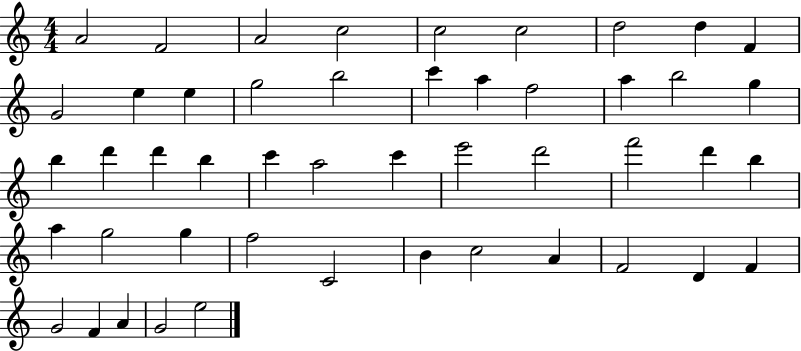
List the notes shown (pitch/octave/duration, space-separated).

A4/h F4/h A4/h C5/h C5/h C5/h D5/h D5/q F4/q G4/h E5/q E5/q G5/h B5/h C6/q A5/q F5/h A5/q B5/h G5/q B5/q D6/q D6/q B5/q C6/q A5/h C6/q E6/h D6/h F6/h D6/q B5/q A5/q G5/h G5/q F5/h C4/h B4/q C5/h A4/q F4/h D4/q F4/q G4/h F4/q A4/q G4/h E5/h